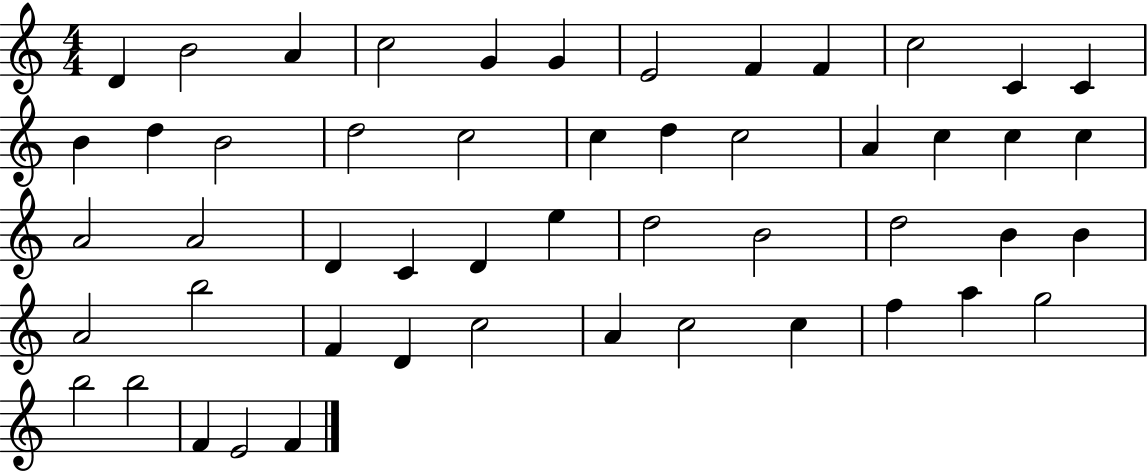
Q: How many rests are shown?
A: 0